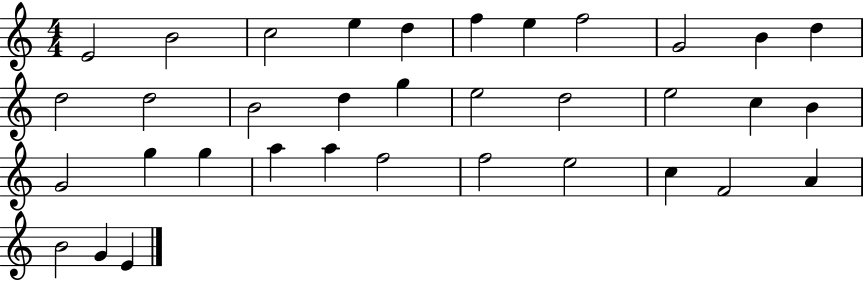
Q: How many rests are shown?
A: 0